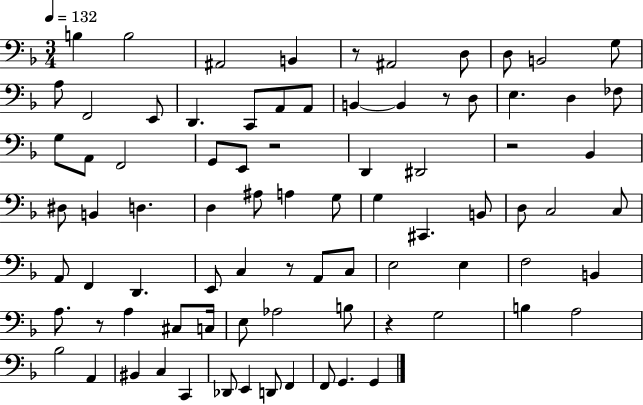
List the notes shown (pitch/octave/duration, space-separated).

B3/q B3/h A#2/h B2/q R/e A#2/h D3/e D3/e B2/h G3/e A3/e F2/h E2/e D2/q. C2/e A2/e A2/e B2/q B2/q R/e D3/e E3/q. D3/q Fb3/e G3/e A2/e F2/h G2/e E2/e R/h D2/q D#2/h R/h Bb2/q D#3/e B2/q D3/q. D3/q A#3/e A3/q G3/e G3/q C#2/q. B2/e D3/e C3/h C3/e A2/e F2/q D2/q. E2/e C3/q R/e A2/e C3/e E3/h E3/q F3/h B2/q A3/e. R/e A3/q C#3/e C3/s E3/e Ab3/h B3/e R/q G3/h B3/q A3/h Bb3/h A2/q B#2/q C3/q C2/q Db2/e E2/q D2/e F2/q F2/e G2/q. G2/q